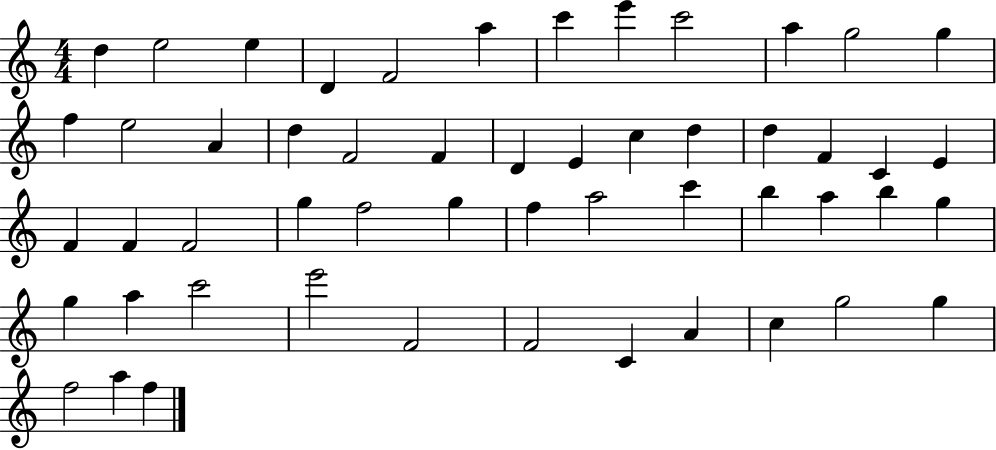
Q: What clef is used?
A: treble